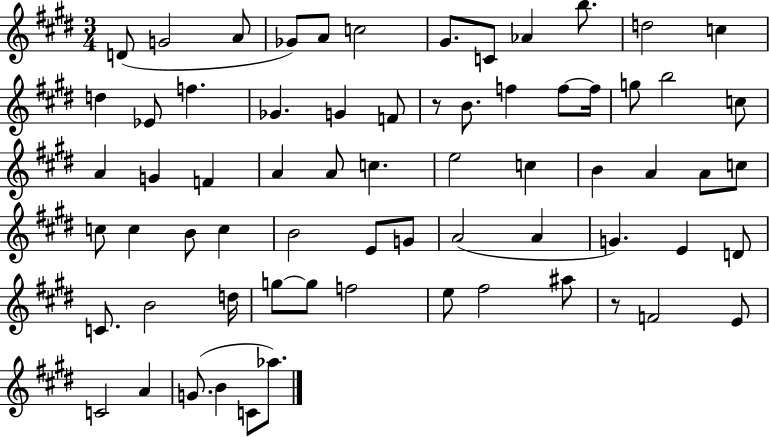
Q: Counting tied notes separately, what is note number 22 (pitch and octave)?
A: F5